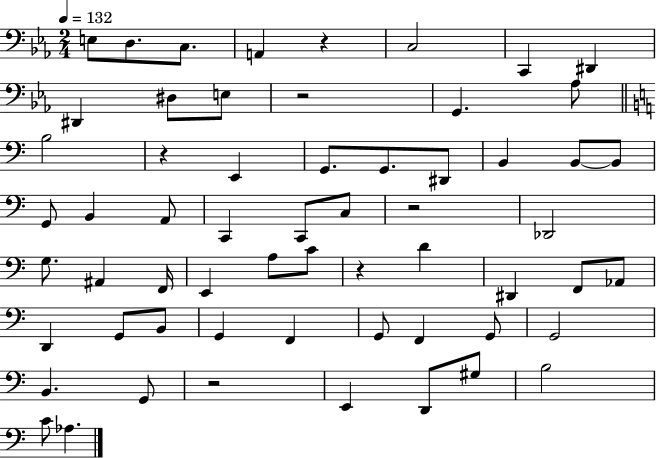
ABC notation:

X:1
T:
M:2/4
L:1/8
Q:1/4=132
K:Eb clef=bass
=E, D,3/2 C,3/2 | =A,,2 z2 | C,4 | C,,2 ^D,,2 |
^D,,2 ^D, =E, | z4 | G,,3 A, ||
K:Am clef=bass
B,4 | z2 E,,2 | G,,3/2 G,,3/2 ^D,, | B,,2 B,,- B,, |
G,, B,,2 A,, | C,,2 C,, C, | z4 | _D,,4 |
G,3/2 ^A,,2 F,,/2 | E,,2 A, C | z2 D2 | ^D,,2 F,, _A,, |
D,,2 G,, B,, | G,,2 F,,2 | G,, F,,2 G,, | G,,4 |
B,,3 G,, | z4 | E,,2 D,, ^G, | B,4 |
C _A,3 |]